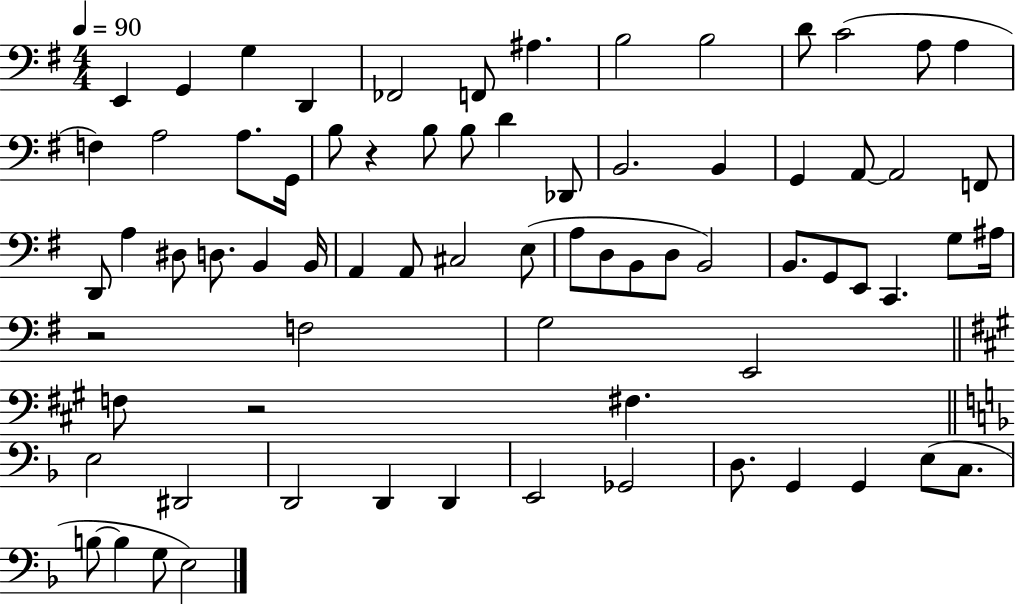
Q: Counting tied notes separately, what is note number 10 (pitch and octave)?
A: D4